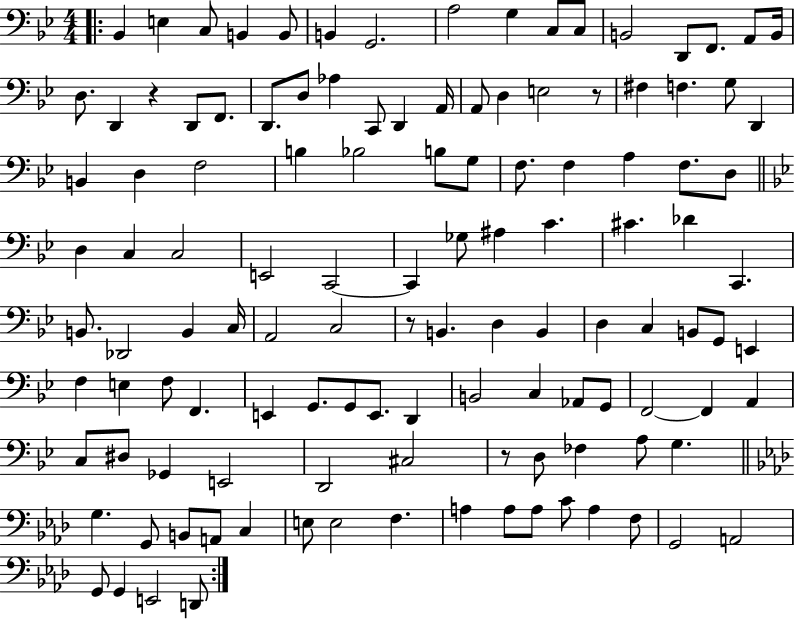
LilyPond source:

{
  \clef bass
  \numericTimeSignature
  \time 4/4
  \key bes \major
  \repeat volta 2 { \bar ".|:" bes,4 e4 c8 b,4 b,8 | b,4 g,2. | a2 g4 c8 c8 | b,2 d,8 f,8. a,8 b,16 | \break d8. d,4 r4 d,8 f,8. | d,8. d8 aes4 c,8 d,4 a,16 | a,8 d4 e2 r8 | fis4 f4. g8 d,4 | \break b,4 d4 f2 | b4 bes2 b8 g8 | f8. f4 a4 f8. d8 | \bar "||" \break \key bes \major d4 c4 c2 | e,2 c,2~ | c,4 ges8 ais4 c'4. | cis'4. des'4 c,4. | \break b,8. des,2 b,4 c16 | a,2 c2 | r8 b,4. d4 b,4 | d4 c4 b,8 g,8 e,4 | \break f4 e4 f8 f,4. | e,4 g,8. g,8 e,8. d,4 | b,2 c4 aes,8 g,8 | f,2~ f,4 a,4 | \break c8 dis8 ges,4 e,2 | d,2 cis2 | r8 d8 fes4 a8 g4. | \bar "||" \break \key f \minor g4. g,8 b,8 a,8 c4 | e8 e2 f4. | a4 a8 a8 c'8 a4 f8 | g,2 a,2 | \break g,8 g,4 e,2 d,8 | }
}